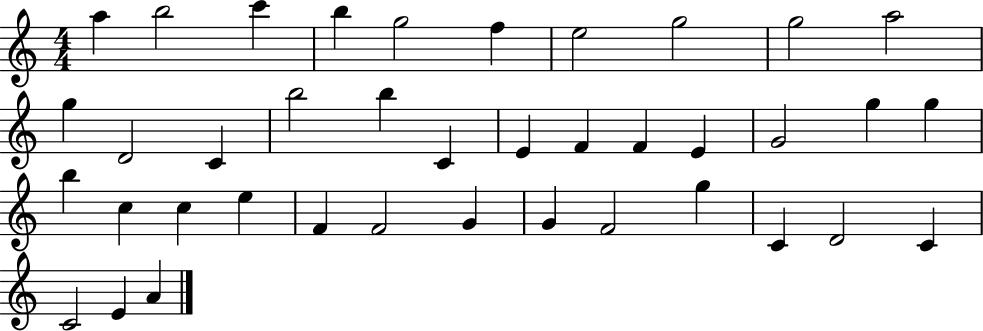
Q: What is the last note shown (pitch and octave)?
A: A4